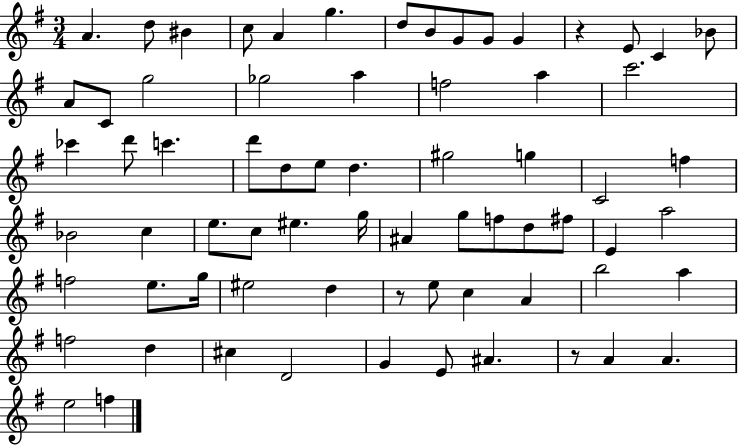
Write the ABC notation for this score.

X:1
T:
M:3/4
L:1/8
K:G
A3 d ^B2 | c A2 g3 | d B G G G2 | z2 E C2 _B |
A C g4 | _g4 a2 | =f4 a2 | c'6 |
_c'2 d' =c'3 | d' d e d3 | ^g4 =g2 | C4 =f2 |
_B4 c2 | e3/2 c ^e3 g/2 | ^A2 g =f d ^f | E2 a4 |
=f4 e3/2 g/2 | ^e4 d2 | z e c2 A2 | b4 a2 |
=f4 d2 | ^c2 D4 | G2 E ^A3 | z A2 A3 |
e4 =f2 |]